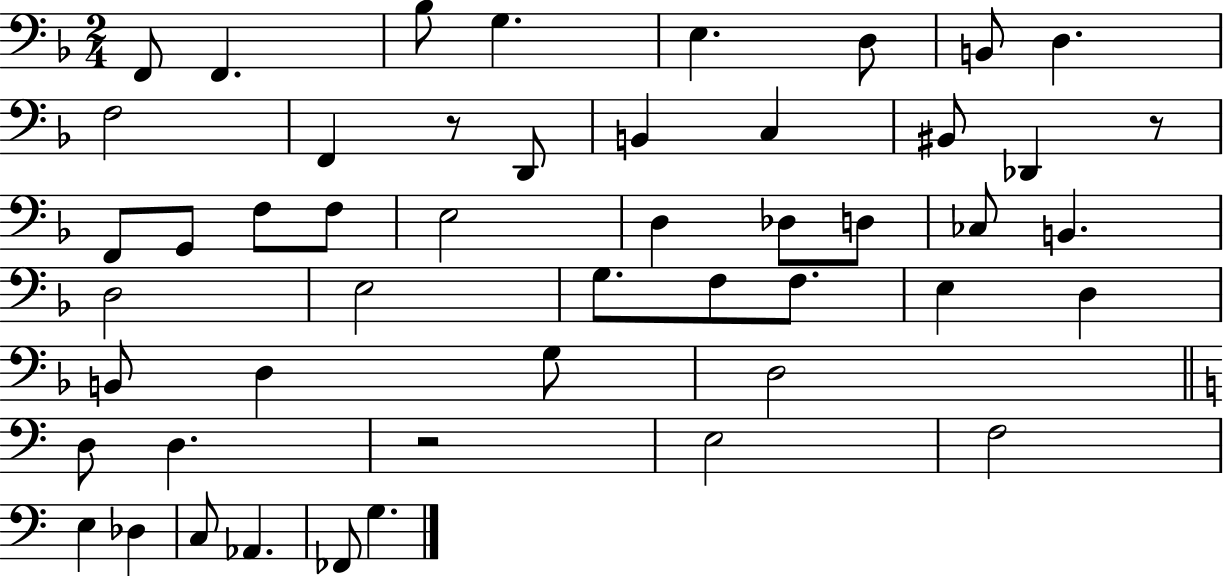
{
  \clef bass
  \numericTimeSignature
  \time 2/4
  \key f \major
  f,8 f,4. | bes8 g4. | e4. d8 | b,8 d4. | \break f2 | f,4 r8 d,8 | b,4 c4 | bis,8 des,4 r8 | \break f,8 g,8 f8 f8 | e2 | d4 des8 d8 | ces8 b,4. | \break d2 | e2 | g8. f8 f8. | e4 d4 | \break b,8 d4 g8 | d2 | \bar "||" \break \key a \minor d8 d4. | r2 | e2 | f2 | \break e4 des4 | c8 aes,4. | fes,8 g4. | \bar "|."
}